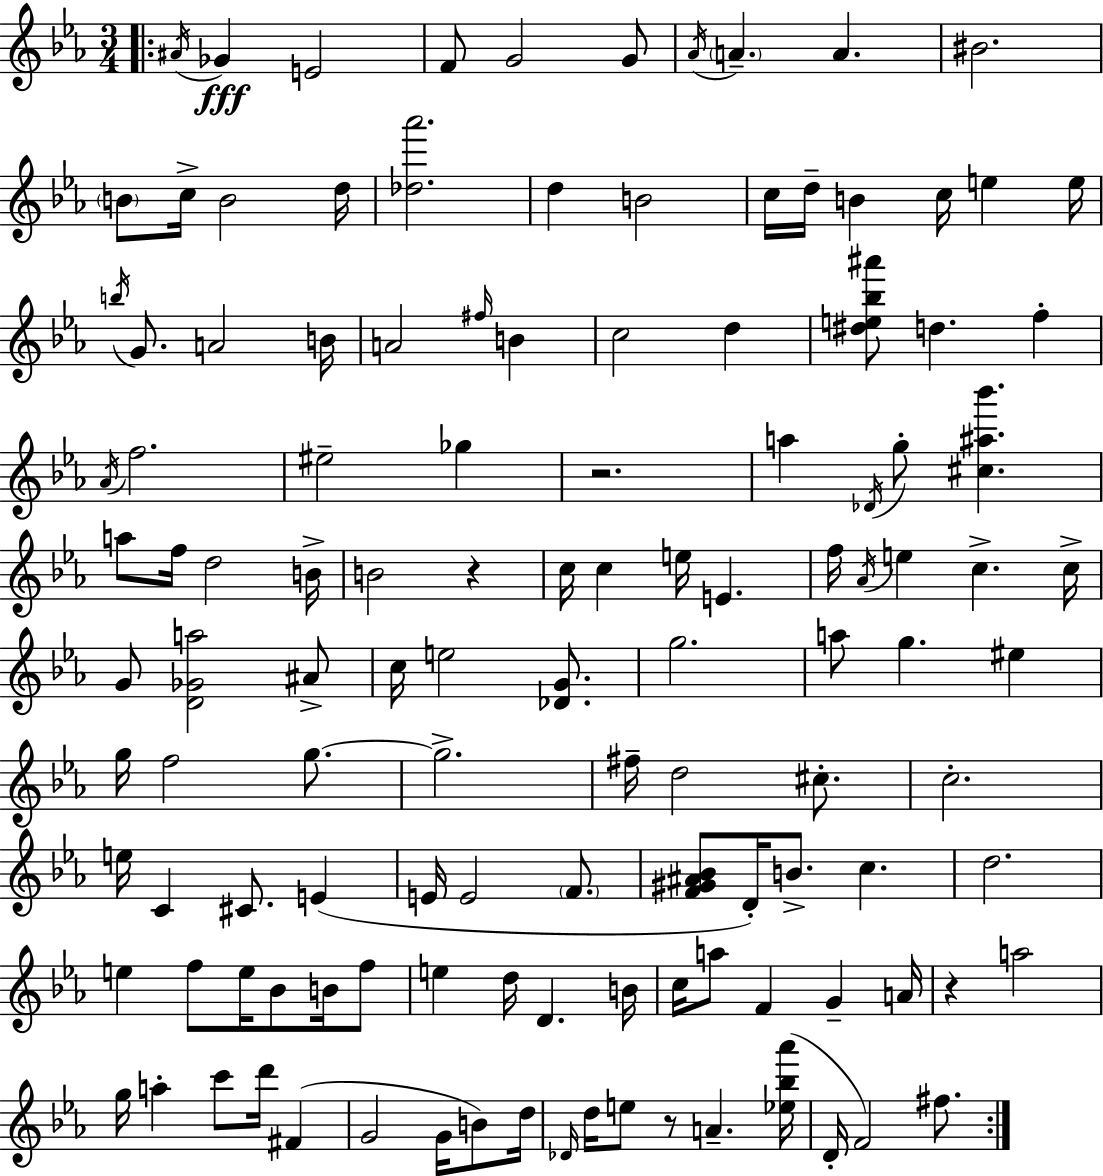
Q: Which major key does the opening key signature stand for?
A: Eb major